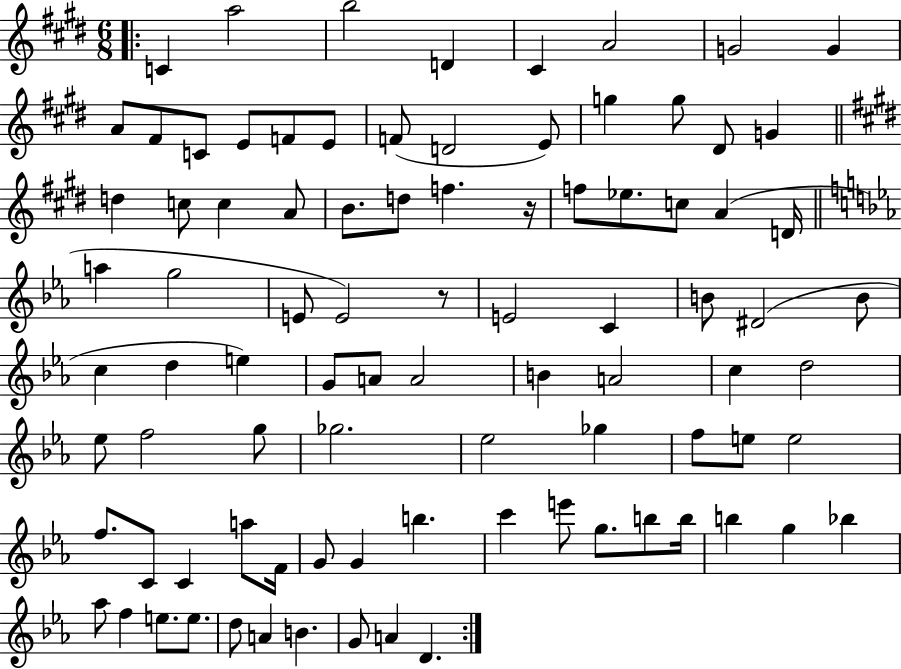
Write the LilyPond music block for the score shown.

{
  \clef treble
  \numericTimeSignature
  \time 6/8
  \key e \major
  \repeat volta 2 { \bar ".|:" c'4 a''2 | b''2 d'4 | cis'4 a'2 | g'2 g'4 | \break a'8 fis'8 c'8 e'8 f'8 e'8 | f'8( d'2 e'8) | g''4 g''8 dis'8 g'4 | \bar "||" \break \key e \major d''4 c''8 c''4 a'8 | b'8. d''8 f''4. r16 | f''8 ees''8. c''8 a'4( d'16 | \bar "||" \break \key c \minor a''4 g''2 | e'8 e'2) r8 | e'2 c'4 | b'8 dis'2( b'8 | \break c''4 d''4 e''4) | g'8 a'8 a'2 | b'4 a'2 | c''4 d''2 | \break ees''8 f''2 g''8 | ges''2. | ees''2 ges''4 | f''8 e''8 e''2 | \break f''8. c'8 c'4 a''8 f'16 | g'8 g'4 b''4. | c'''4 e'''8 g''8. b''8 b''16 | b''4 g''4 bes''4 | \break aes''8 f''4 e''8. e''8. | d''8 a'4 b'4. | g'8 a'4 d'4. | }
}